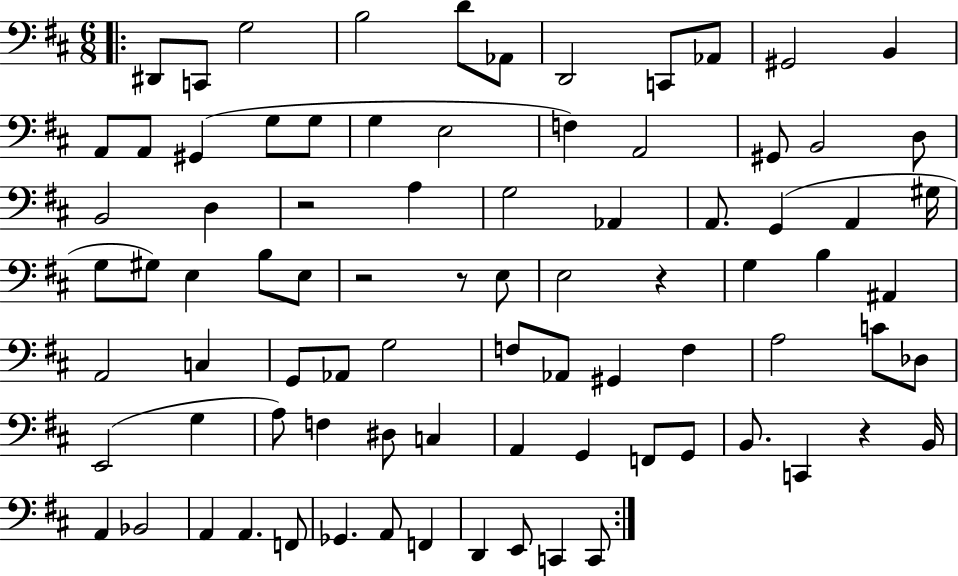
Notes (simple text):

D#2/e C2/e G3/h B3/h D4/e Ab2/e D2/h C2/e Ab2/e G#2/h B2/q A2/e A2/e G#2/q G3/e G3/e G3/q E3/h F3/q A2/h G#2/e B2/h D3/e B2/h D3/q R/h A3/q G3/h Ab2/q A2/e. G2/q A2/q G#3/s G3/e G#3/e E3/q B3/e E3/e R/h R/e E3/e E3/h R/q G3/q B3/q A#2/q A2/h C3/q G2/e Ab2/e G3/h F3/e Ab2/e G#2/q F3/q A3/h C4/e Db3/e E2/h G3/q A3/e F3/q D#3/e C3/q A2/q G2/q F2/e G2/e B2/e. C2/q R/q B2/s A2/q Bb2/h A2/q A2/q. F2/e Gb2/q. A2/e F2/q D2/q E2/e C2/q C2/e